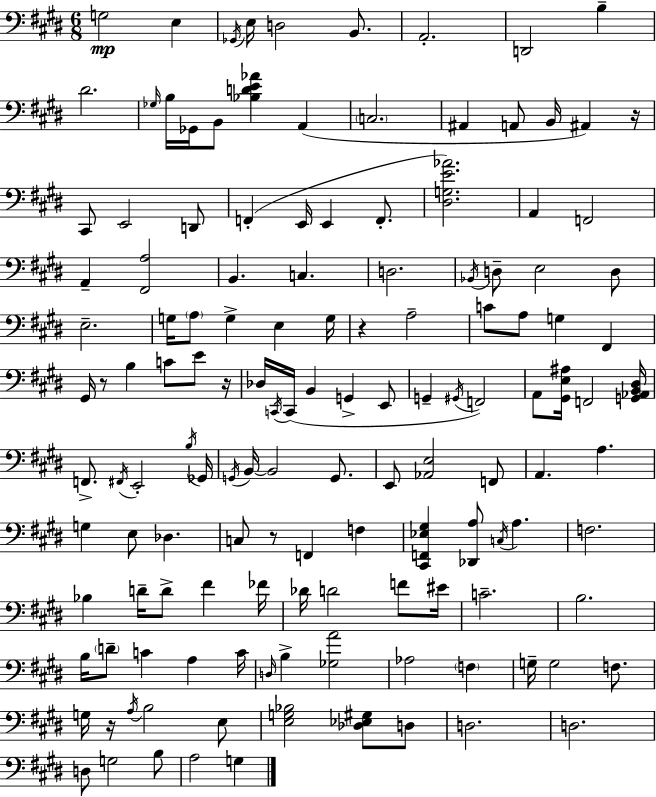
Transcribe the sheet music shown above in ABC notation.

X:1
T:
M:6/8
L:1/8
K:E clef=bass
!mp!=G,4 E,2 | {/_G,,/2} E,/2 =D,4 B,,3/2 | .A,,6 | =D,,4 !tenuto!B,2 |
D6 | {_G,/2} B,/2 _G,,/2 B,, [_B,=DE_A]2 (=A,,2 | =C,6 | ^A,,2 =A,, B,,/2 ^A,,2) z/2 |
C,, E,,4 =D,, | (.=F,,2 E,,/2 E,,2 .=F,,3/2 | [D,=G,E_A]6) | A,,2 =F,,4 |
!tenuto!A,,2 [F,,A,]4 | B,,3 =C,3 | =D,6 | {/_B,,/2} !tenuto!=D, E,4 =D, |
!tenuto!E,6 | =G,/2 A, !accent!=G,2 E,2 =G,/2 | z2 !tenuto!A,4 | =C A, =G,2 F,,2 |
G,,/2 z B,2 =C E z/2 | _D,/2 {/=C,,/2} (=C,,/2 B,,2 !accent!=G,,2 E,, | !tenuto!=G,,2 {/^G,,/2} =F,,4) | A,, [G,,E,^A,]/2 =F,,4 [=G,,_A,,B,,D,]/2 |
!accent!=F,,3/2 {/^F,,/2} .E,,4 {/B,/2} _G,,/2 | {/=G,,/2} B,,/2- B,,4 =G,,3/2 | E,, [_A,,E,]4 =F,, | A,,3 A,3 |
=G,2 E, _D,3 | =C, z =F,,2 =F,2 | [C,,=F,,_E,G,]2 [_D,,A,] {/=C,/2} A,3 | =F,6 |
_B,2 !tenuto!=D/2 !accent!=D F2 _F/2 | _D/2 =D4 =F ^E/2 | !tenuto!=C6 | B,6 |
B,/2 !tenuto!=D =C2 A,2 =C/2 | {=D,/2} !accent!B,2 [_G,A]4 | _A,4 =F,2 | !tenuto!=G,/2 =G,4 =F,3/2 |
=G,/2 z/2 {/A,/2} B,4 E, | [E,=G,_B,]4 [_D,_E,^G,] =D, | =D,6 | =D,6 |
=D, =G,4 B, | A,4 =G,2 |]